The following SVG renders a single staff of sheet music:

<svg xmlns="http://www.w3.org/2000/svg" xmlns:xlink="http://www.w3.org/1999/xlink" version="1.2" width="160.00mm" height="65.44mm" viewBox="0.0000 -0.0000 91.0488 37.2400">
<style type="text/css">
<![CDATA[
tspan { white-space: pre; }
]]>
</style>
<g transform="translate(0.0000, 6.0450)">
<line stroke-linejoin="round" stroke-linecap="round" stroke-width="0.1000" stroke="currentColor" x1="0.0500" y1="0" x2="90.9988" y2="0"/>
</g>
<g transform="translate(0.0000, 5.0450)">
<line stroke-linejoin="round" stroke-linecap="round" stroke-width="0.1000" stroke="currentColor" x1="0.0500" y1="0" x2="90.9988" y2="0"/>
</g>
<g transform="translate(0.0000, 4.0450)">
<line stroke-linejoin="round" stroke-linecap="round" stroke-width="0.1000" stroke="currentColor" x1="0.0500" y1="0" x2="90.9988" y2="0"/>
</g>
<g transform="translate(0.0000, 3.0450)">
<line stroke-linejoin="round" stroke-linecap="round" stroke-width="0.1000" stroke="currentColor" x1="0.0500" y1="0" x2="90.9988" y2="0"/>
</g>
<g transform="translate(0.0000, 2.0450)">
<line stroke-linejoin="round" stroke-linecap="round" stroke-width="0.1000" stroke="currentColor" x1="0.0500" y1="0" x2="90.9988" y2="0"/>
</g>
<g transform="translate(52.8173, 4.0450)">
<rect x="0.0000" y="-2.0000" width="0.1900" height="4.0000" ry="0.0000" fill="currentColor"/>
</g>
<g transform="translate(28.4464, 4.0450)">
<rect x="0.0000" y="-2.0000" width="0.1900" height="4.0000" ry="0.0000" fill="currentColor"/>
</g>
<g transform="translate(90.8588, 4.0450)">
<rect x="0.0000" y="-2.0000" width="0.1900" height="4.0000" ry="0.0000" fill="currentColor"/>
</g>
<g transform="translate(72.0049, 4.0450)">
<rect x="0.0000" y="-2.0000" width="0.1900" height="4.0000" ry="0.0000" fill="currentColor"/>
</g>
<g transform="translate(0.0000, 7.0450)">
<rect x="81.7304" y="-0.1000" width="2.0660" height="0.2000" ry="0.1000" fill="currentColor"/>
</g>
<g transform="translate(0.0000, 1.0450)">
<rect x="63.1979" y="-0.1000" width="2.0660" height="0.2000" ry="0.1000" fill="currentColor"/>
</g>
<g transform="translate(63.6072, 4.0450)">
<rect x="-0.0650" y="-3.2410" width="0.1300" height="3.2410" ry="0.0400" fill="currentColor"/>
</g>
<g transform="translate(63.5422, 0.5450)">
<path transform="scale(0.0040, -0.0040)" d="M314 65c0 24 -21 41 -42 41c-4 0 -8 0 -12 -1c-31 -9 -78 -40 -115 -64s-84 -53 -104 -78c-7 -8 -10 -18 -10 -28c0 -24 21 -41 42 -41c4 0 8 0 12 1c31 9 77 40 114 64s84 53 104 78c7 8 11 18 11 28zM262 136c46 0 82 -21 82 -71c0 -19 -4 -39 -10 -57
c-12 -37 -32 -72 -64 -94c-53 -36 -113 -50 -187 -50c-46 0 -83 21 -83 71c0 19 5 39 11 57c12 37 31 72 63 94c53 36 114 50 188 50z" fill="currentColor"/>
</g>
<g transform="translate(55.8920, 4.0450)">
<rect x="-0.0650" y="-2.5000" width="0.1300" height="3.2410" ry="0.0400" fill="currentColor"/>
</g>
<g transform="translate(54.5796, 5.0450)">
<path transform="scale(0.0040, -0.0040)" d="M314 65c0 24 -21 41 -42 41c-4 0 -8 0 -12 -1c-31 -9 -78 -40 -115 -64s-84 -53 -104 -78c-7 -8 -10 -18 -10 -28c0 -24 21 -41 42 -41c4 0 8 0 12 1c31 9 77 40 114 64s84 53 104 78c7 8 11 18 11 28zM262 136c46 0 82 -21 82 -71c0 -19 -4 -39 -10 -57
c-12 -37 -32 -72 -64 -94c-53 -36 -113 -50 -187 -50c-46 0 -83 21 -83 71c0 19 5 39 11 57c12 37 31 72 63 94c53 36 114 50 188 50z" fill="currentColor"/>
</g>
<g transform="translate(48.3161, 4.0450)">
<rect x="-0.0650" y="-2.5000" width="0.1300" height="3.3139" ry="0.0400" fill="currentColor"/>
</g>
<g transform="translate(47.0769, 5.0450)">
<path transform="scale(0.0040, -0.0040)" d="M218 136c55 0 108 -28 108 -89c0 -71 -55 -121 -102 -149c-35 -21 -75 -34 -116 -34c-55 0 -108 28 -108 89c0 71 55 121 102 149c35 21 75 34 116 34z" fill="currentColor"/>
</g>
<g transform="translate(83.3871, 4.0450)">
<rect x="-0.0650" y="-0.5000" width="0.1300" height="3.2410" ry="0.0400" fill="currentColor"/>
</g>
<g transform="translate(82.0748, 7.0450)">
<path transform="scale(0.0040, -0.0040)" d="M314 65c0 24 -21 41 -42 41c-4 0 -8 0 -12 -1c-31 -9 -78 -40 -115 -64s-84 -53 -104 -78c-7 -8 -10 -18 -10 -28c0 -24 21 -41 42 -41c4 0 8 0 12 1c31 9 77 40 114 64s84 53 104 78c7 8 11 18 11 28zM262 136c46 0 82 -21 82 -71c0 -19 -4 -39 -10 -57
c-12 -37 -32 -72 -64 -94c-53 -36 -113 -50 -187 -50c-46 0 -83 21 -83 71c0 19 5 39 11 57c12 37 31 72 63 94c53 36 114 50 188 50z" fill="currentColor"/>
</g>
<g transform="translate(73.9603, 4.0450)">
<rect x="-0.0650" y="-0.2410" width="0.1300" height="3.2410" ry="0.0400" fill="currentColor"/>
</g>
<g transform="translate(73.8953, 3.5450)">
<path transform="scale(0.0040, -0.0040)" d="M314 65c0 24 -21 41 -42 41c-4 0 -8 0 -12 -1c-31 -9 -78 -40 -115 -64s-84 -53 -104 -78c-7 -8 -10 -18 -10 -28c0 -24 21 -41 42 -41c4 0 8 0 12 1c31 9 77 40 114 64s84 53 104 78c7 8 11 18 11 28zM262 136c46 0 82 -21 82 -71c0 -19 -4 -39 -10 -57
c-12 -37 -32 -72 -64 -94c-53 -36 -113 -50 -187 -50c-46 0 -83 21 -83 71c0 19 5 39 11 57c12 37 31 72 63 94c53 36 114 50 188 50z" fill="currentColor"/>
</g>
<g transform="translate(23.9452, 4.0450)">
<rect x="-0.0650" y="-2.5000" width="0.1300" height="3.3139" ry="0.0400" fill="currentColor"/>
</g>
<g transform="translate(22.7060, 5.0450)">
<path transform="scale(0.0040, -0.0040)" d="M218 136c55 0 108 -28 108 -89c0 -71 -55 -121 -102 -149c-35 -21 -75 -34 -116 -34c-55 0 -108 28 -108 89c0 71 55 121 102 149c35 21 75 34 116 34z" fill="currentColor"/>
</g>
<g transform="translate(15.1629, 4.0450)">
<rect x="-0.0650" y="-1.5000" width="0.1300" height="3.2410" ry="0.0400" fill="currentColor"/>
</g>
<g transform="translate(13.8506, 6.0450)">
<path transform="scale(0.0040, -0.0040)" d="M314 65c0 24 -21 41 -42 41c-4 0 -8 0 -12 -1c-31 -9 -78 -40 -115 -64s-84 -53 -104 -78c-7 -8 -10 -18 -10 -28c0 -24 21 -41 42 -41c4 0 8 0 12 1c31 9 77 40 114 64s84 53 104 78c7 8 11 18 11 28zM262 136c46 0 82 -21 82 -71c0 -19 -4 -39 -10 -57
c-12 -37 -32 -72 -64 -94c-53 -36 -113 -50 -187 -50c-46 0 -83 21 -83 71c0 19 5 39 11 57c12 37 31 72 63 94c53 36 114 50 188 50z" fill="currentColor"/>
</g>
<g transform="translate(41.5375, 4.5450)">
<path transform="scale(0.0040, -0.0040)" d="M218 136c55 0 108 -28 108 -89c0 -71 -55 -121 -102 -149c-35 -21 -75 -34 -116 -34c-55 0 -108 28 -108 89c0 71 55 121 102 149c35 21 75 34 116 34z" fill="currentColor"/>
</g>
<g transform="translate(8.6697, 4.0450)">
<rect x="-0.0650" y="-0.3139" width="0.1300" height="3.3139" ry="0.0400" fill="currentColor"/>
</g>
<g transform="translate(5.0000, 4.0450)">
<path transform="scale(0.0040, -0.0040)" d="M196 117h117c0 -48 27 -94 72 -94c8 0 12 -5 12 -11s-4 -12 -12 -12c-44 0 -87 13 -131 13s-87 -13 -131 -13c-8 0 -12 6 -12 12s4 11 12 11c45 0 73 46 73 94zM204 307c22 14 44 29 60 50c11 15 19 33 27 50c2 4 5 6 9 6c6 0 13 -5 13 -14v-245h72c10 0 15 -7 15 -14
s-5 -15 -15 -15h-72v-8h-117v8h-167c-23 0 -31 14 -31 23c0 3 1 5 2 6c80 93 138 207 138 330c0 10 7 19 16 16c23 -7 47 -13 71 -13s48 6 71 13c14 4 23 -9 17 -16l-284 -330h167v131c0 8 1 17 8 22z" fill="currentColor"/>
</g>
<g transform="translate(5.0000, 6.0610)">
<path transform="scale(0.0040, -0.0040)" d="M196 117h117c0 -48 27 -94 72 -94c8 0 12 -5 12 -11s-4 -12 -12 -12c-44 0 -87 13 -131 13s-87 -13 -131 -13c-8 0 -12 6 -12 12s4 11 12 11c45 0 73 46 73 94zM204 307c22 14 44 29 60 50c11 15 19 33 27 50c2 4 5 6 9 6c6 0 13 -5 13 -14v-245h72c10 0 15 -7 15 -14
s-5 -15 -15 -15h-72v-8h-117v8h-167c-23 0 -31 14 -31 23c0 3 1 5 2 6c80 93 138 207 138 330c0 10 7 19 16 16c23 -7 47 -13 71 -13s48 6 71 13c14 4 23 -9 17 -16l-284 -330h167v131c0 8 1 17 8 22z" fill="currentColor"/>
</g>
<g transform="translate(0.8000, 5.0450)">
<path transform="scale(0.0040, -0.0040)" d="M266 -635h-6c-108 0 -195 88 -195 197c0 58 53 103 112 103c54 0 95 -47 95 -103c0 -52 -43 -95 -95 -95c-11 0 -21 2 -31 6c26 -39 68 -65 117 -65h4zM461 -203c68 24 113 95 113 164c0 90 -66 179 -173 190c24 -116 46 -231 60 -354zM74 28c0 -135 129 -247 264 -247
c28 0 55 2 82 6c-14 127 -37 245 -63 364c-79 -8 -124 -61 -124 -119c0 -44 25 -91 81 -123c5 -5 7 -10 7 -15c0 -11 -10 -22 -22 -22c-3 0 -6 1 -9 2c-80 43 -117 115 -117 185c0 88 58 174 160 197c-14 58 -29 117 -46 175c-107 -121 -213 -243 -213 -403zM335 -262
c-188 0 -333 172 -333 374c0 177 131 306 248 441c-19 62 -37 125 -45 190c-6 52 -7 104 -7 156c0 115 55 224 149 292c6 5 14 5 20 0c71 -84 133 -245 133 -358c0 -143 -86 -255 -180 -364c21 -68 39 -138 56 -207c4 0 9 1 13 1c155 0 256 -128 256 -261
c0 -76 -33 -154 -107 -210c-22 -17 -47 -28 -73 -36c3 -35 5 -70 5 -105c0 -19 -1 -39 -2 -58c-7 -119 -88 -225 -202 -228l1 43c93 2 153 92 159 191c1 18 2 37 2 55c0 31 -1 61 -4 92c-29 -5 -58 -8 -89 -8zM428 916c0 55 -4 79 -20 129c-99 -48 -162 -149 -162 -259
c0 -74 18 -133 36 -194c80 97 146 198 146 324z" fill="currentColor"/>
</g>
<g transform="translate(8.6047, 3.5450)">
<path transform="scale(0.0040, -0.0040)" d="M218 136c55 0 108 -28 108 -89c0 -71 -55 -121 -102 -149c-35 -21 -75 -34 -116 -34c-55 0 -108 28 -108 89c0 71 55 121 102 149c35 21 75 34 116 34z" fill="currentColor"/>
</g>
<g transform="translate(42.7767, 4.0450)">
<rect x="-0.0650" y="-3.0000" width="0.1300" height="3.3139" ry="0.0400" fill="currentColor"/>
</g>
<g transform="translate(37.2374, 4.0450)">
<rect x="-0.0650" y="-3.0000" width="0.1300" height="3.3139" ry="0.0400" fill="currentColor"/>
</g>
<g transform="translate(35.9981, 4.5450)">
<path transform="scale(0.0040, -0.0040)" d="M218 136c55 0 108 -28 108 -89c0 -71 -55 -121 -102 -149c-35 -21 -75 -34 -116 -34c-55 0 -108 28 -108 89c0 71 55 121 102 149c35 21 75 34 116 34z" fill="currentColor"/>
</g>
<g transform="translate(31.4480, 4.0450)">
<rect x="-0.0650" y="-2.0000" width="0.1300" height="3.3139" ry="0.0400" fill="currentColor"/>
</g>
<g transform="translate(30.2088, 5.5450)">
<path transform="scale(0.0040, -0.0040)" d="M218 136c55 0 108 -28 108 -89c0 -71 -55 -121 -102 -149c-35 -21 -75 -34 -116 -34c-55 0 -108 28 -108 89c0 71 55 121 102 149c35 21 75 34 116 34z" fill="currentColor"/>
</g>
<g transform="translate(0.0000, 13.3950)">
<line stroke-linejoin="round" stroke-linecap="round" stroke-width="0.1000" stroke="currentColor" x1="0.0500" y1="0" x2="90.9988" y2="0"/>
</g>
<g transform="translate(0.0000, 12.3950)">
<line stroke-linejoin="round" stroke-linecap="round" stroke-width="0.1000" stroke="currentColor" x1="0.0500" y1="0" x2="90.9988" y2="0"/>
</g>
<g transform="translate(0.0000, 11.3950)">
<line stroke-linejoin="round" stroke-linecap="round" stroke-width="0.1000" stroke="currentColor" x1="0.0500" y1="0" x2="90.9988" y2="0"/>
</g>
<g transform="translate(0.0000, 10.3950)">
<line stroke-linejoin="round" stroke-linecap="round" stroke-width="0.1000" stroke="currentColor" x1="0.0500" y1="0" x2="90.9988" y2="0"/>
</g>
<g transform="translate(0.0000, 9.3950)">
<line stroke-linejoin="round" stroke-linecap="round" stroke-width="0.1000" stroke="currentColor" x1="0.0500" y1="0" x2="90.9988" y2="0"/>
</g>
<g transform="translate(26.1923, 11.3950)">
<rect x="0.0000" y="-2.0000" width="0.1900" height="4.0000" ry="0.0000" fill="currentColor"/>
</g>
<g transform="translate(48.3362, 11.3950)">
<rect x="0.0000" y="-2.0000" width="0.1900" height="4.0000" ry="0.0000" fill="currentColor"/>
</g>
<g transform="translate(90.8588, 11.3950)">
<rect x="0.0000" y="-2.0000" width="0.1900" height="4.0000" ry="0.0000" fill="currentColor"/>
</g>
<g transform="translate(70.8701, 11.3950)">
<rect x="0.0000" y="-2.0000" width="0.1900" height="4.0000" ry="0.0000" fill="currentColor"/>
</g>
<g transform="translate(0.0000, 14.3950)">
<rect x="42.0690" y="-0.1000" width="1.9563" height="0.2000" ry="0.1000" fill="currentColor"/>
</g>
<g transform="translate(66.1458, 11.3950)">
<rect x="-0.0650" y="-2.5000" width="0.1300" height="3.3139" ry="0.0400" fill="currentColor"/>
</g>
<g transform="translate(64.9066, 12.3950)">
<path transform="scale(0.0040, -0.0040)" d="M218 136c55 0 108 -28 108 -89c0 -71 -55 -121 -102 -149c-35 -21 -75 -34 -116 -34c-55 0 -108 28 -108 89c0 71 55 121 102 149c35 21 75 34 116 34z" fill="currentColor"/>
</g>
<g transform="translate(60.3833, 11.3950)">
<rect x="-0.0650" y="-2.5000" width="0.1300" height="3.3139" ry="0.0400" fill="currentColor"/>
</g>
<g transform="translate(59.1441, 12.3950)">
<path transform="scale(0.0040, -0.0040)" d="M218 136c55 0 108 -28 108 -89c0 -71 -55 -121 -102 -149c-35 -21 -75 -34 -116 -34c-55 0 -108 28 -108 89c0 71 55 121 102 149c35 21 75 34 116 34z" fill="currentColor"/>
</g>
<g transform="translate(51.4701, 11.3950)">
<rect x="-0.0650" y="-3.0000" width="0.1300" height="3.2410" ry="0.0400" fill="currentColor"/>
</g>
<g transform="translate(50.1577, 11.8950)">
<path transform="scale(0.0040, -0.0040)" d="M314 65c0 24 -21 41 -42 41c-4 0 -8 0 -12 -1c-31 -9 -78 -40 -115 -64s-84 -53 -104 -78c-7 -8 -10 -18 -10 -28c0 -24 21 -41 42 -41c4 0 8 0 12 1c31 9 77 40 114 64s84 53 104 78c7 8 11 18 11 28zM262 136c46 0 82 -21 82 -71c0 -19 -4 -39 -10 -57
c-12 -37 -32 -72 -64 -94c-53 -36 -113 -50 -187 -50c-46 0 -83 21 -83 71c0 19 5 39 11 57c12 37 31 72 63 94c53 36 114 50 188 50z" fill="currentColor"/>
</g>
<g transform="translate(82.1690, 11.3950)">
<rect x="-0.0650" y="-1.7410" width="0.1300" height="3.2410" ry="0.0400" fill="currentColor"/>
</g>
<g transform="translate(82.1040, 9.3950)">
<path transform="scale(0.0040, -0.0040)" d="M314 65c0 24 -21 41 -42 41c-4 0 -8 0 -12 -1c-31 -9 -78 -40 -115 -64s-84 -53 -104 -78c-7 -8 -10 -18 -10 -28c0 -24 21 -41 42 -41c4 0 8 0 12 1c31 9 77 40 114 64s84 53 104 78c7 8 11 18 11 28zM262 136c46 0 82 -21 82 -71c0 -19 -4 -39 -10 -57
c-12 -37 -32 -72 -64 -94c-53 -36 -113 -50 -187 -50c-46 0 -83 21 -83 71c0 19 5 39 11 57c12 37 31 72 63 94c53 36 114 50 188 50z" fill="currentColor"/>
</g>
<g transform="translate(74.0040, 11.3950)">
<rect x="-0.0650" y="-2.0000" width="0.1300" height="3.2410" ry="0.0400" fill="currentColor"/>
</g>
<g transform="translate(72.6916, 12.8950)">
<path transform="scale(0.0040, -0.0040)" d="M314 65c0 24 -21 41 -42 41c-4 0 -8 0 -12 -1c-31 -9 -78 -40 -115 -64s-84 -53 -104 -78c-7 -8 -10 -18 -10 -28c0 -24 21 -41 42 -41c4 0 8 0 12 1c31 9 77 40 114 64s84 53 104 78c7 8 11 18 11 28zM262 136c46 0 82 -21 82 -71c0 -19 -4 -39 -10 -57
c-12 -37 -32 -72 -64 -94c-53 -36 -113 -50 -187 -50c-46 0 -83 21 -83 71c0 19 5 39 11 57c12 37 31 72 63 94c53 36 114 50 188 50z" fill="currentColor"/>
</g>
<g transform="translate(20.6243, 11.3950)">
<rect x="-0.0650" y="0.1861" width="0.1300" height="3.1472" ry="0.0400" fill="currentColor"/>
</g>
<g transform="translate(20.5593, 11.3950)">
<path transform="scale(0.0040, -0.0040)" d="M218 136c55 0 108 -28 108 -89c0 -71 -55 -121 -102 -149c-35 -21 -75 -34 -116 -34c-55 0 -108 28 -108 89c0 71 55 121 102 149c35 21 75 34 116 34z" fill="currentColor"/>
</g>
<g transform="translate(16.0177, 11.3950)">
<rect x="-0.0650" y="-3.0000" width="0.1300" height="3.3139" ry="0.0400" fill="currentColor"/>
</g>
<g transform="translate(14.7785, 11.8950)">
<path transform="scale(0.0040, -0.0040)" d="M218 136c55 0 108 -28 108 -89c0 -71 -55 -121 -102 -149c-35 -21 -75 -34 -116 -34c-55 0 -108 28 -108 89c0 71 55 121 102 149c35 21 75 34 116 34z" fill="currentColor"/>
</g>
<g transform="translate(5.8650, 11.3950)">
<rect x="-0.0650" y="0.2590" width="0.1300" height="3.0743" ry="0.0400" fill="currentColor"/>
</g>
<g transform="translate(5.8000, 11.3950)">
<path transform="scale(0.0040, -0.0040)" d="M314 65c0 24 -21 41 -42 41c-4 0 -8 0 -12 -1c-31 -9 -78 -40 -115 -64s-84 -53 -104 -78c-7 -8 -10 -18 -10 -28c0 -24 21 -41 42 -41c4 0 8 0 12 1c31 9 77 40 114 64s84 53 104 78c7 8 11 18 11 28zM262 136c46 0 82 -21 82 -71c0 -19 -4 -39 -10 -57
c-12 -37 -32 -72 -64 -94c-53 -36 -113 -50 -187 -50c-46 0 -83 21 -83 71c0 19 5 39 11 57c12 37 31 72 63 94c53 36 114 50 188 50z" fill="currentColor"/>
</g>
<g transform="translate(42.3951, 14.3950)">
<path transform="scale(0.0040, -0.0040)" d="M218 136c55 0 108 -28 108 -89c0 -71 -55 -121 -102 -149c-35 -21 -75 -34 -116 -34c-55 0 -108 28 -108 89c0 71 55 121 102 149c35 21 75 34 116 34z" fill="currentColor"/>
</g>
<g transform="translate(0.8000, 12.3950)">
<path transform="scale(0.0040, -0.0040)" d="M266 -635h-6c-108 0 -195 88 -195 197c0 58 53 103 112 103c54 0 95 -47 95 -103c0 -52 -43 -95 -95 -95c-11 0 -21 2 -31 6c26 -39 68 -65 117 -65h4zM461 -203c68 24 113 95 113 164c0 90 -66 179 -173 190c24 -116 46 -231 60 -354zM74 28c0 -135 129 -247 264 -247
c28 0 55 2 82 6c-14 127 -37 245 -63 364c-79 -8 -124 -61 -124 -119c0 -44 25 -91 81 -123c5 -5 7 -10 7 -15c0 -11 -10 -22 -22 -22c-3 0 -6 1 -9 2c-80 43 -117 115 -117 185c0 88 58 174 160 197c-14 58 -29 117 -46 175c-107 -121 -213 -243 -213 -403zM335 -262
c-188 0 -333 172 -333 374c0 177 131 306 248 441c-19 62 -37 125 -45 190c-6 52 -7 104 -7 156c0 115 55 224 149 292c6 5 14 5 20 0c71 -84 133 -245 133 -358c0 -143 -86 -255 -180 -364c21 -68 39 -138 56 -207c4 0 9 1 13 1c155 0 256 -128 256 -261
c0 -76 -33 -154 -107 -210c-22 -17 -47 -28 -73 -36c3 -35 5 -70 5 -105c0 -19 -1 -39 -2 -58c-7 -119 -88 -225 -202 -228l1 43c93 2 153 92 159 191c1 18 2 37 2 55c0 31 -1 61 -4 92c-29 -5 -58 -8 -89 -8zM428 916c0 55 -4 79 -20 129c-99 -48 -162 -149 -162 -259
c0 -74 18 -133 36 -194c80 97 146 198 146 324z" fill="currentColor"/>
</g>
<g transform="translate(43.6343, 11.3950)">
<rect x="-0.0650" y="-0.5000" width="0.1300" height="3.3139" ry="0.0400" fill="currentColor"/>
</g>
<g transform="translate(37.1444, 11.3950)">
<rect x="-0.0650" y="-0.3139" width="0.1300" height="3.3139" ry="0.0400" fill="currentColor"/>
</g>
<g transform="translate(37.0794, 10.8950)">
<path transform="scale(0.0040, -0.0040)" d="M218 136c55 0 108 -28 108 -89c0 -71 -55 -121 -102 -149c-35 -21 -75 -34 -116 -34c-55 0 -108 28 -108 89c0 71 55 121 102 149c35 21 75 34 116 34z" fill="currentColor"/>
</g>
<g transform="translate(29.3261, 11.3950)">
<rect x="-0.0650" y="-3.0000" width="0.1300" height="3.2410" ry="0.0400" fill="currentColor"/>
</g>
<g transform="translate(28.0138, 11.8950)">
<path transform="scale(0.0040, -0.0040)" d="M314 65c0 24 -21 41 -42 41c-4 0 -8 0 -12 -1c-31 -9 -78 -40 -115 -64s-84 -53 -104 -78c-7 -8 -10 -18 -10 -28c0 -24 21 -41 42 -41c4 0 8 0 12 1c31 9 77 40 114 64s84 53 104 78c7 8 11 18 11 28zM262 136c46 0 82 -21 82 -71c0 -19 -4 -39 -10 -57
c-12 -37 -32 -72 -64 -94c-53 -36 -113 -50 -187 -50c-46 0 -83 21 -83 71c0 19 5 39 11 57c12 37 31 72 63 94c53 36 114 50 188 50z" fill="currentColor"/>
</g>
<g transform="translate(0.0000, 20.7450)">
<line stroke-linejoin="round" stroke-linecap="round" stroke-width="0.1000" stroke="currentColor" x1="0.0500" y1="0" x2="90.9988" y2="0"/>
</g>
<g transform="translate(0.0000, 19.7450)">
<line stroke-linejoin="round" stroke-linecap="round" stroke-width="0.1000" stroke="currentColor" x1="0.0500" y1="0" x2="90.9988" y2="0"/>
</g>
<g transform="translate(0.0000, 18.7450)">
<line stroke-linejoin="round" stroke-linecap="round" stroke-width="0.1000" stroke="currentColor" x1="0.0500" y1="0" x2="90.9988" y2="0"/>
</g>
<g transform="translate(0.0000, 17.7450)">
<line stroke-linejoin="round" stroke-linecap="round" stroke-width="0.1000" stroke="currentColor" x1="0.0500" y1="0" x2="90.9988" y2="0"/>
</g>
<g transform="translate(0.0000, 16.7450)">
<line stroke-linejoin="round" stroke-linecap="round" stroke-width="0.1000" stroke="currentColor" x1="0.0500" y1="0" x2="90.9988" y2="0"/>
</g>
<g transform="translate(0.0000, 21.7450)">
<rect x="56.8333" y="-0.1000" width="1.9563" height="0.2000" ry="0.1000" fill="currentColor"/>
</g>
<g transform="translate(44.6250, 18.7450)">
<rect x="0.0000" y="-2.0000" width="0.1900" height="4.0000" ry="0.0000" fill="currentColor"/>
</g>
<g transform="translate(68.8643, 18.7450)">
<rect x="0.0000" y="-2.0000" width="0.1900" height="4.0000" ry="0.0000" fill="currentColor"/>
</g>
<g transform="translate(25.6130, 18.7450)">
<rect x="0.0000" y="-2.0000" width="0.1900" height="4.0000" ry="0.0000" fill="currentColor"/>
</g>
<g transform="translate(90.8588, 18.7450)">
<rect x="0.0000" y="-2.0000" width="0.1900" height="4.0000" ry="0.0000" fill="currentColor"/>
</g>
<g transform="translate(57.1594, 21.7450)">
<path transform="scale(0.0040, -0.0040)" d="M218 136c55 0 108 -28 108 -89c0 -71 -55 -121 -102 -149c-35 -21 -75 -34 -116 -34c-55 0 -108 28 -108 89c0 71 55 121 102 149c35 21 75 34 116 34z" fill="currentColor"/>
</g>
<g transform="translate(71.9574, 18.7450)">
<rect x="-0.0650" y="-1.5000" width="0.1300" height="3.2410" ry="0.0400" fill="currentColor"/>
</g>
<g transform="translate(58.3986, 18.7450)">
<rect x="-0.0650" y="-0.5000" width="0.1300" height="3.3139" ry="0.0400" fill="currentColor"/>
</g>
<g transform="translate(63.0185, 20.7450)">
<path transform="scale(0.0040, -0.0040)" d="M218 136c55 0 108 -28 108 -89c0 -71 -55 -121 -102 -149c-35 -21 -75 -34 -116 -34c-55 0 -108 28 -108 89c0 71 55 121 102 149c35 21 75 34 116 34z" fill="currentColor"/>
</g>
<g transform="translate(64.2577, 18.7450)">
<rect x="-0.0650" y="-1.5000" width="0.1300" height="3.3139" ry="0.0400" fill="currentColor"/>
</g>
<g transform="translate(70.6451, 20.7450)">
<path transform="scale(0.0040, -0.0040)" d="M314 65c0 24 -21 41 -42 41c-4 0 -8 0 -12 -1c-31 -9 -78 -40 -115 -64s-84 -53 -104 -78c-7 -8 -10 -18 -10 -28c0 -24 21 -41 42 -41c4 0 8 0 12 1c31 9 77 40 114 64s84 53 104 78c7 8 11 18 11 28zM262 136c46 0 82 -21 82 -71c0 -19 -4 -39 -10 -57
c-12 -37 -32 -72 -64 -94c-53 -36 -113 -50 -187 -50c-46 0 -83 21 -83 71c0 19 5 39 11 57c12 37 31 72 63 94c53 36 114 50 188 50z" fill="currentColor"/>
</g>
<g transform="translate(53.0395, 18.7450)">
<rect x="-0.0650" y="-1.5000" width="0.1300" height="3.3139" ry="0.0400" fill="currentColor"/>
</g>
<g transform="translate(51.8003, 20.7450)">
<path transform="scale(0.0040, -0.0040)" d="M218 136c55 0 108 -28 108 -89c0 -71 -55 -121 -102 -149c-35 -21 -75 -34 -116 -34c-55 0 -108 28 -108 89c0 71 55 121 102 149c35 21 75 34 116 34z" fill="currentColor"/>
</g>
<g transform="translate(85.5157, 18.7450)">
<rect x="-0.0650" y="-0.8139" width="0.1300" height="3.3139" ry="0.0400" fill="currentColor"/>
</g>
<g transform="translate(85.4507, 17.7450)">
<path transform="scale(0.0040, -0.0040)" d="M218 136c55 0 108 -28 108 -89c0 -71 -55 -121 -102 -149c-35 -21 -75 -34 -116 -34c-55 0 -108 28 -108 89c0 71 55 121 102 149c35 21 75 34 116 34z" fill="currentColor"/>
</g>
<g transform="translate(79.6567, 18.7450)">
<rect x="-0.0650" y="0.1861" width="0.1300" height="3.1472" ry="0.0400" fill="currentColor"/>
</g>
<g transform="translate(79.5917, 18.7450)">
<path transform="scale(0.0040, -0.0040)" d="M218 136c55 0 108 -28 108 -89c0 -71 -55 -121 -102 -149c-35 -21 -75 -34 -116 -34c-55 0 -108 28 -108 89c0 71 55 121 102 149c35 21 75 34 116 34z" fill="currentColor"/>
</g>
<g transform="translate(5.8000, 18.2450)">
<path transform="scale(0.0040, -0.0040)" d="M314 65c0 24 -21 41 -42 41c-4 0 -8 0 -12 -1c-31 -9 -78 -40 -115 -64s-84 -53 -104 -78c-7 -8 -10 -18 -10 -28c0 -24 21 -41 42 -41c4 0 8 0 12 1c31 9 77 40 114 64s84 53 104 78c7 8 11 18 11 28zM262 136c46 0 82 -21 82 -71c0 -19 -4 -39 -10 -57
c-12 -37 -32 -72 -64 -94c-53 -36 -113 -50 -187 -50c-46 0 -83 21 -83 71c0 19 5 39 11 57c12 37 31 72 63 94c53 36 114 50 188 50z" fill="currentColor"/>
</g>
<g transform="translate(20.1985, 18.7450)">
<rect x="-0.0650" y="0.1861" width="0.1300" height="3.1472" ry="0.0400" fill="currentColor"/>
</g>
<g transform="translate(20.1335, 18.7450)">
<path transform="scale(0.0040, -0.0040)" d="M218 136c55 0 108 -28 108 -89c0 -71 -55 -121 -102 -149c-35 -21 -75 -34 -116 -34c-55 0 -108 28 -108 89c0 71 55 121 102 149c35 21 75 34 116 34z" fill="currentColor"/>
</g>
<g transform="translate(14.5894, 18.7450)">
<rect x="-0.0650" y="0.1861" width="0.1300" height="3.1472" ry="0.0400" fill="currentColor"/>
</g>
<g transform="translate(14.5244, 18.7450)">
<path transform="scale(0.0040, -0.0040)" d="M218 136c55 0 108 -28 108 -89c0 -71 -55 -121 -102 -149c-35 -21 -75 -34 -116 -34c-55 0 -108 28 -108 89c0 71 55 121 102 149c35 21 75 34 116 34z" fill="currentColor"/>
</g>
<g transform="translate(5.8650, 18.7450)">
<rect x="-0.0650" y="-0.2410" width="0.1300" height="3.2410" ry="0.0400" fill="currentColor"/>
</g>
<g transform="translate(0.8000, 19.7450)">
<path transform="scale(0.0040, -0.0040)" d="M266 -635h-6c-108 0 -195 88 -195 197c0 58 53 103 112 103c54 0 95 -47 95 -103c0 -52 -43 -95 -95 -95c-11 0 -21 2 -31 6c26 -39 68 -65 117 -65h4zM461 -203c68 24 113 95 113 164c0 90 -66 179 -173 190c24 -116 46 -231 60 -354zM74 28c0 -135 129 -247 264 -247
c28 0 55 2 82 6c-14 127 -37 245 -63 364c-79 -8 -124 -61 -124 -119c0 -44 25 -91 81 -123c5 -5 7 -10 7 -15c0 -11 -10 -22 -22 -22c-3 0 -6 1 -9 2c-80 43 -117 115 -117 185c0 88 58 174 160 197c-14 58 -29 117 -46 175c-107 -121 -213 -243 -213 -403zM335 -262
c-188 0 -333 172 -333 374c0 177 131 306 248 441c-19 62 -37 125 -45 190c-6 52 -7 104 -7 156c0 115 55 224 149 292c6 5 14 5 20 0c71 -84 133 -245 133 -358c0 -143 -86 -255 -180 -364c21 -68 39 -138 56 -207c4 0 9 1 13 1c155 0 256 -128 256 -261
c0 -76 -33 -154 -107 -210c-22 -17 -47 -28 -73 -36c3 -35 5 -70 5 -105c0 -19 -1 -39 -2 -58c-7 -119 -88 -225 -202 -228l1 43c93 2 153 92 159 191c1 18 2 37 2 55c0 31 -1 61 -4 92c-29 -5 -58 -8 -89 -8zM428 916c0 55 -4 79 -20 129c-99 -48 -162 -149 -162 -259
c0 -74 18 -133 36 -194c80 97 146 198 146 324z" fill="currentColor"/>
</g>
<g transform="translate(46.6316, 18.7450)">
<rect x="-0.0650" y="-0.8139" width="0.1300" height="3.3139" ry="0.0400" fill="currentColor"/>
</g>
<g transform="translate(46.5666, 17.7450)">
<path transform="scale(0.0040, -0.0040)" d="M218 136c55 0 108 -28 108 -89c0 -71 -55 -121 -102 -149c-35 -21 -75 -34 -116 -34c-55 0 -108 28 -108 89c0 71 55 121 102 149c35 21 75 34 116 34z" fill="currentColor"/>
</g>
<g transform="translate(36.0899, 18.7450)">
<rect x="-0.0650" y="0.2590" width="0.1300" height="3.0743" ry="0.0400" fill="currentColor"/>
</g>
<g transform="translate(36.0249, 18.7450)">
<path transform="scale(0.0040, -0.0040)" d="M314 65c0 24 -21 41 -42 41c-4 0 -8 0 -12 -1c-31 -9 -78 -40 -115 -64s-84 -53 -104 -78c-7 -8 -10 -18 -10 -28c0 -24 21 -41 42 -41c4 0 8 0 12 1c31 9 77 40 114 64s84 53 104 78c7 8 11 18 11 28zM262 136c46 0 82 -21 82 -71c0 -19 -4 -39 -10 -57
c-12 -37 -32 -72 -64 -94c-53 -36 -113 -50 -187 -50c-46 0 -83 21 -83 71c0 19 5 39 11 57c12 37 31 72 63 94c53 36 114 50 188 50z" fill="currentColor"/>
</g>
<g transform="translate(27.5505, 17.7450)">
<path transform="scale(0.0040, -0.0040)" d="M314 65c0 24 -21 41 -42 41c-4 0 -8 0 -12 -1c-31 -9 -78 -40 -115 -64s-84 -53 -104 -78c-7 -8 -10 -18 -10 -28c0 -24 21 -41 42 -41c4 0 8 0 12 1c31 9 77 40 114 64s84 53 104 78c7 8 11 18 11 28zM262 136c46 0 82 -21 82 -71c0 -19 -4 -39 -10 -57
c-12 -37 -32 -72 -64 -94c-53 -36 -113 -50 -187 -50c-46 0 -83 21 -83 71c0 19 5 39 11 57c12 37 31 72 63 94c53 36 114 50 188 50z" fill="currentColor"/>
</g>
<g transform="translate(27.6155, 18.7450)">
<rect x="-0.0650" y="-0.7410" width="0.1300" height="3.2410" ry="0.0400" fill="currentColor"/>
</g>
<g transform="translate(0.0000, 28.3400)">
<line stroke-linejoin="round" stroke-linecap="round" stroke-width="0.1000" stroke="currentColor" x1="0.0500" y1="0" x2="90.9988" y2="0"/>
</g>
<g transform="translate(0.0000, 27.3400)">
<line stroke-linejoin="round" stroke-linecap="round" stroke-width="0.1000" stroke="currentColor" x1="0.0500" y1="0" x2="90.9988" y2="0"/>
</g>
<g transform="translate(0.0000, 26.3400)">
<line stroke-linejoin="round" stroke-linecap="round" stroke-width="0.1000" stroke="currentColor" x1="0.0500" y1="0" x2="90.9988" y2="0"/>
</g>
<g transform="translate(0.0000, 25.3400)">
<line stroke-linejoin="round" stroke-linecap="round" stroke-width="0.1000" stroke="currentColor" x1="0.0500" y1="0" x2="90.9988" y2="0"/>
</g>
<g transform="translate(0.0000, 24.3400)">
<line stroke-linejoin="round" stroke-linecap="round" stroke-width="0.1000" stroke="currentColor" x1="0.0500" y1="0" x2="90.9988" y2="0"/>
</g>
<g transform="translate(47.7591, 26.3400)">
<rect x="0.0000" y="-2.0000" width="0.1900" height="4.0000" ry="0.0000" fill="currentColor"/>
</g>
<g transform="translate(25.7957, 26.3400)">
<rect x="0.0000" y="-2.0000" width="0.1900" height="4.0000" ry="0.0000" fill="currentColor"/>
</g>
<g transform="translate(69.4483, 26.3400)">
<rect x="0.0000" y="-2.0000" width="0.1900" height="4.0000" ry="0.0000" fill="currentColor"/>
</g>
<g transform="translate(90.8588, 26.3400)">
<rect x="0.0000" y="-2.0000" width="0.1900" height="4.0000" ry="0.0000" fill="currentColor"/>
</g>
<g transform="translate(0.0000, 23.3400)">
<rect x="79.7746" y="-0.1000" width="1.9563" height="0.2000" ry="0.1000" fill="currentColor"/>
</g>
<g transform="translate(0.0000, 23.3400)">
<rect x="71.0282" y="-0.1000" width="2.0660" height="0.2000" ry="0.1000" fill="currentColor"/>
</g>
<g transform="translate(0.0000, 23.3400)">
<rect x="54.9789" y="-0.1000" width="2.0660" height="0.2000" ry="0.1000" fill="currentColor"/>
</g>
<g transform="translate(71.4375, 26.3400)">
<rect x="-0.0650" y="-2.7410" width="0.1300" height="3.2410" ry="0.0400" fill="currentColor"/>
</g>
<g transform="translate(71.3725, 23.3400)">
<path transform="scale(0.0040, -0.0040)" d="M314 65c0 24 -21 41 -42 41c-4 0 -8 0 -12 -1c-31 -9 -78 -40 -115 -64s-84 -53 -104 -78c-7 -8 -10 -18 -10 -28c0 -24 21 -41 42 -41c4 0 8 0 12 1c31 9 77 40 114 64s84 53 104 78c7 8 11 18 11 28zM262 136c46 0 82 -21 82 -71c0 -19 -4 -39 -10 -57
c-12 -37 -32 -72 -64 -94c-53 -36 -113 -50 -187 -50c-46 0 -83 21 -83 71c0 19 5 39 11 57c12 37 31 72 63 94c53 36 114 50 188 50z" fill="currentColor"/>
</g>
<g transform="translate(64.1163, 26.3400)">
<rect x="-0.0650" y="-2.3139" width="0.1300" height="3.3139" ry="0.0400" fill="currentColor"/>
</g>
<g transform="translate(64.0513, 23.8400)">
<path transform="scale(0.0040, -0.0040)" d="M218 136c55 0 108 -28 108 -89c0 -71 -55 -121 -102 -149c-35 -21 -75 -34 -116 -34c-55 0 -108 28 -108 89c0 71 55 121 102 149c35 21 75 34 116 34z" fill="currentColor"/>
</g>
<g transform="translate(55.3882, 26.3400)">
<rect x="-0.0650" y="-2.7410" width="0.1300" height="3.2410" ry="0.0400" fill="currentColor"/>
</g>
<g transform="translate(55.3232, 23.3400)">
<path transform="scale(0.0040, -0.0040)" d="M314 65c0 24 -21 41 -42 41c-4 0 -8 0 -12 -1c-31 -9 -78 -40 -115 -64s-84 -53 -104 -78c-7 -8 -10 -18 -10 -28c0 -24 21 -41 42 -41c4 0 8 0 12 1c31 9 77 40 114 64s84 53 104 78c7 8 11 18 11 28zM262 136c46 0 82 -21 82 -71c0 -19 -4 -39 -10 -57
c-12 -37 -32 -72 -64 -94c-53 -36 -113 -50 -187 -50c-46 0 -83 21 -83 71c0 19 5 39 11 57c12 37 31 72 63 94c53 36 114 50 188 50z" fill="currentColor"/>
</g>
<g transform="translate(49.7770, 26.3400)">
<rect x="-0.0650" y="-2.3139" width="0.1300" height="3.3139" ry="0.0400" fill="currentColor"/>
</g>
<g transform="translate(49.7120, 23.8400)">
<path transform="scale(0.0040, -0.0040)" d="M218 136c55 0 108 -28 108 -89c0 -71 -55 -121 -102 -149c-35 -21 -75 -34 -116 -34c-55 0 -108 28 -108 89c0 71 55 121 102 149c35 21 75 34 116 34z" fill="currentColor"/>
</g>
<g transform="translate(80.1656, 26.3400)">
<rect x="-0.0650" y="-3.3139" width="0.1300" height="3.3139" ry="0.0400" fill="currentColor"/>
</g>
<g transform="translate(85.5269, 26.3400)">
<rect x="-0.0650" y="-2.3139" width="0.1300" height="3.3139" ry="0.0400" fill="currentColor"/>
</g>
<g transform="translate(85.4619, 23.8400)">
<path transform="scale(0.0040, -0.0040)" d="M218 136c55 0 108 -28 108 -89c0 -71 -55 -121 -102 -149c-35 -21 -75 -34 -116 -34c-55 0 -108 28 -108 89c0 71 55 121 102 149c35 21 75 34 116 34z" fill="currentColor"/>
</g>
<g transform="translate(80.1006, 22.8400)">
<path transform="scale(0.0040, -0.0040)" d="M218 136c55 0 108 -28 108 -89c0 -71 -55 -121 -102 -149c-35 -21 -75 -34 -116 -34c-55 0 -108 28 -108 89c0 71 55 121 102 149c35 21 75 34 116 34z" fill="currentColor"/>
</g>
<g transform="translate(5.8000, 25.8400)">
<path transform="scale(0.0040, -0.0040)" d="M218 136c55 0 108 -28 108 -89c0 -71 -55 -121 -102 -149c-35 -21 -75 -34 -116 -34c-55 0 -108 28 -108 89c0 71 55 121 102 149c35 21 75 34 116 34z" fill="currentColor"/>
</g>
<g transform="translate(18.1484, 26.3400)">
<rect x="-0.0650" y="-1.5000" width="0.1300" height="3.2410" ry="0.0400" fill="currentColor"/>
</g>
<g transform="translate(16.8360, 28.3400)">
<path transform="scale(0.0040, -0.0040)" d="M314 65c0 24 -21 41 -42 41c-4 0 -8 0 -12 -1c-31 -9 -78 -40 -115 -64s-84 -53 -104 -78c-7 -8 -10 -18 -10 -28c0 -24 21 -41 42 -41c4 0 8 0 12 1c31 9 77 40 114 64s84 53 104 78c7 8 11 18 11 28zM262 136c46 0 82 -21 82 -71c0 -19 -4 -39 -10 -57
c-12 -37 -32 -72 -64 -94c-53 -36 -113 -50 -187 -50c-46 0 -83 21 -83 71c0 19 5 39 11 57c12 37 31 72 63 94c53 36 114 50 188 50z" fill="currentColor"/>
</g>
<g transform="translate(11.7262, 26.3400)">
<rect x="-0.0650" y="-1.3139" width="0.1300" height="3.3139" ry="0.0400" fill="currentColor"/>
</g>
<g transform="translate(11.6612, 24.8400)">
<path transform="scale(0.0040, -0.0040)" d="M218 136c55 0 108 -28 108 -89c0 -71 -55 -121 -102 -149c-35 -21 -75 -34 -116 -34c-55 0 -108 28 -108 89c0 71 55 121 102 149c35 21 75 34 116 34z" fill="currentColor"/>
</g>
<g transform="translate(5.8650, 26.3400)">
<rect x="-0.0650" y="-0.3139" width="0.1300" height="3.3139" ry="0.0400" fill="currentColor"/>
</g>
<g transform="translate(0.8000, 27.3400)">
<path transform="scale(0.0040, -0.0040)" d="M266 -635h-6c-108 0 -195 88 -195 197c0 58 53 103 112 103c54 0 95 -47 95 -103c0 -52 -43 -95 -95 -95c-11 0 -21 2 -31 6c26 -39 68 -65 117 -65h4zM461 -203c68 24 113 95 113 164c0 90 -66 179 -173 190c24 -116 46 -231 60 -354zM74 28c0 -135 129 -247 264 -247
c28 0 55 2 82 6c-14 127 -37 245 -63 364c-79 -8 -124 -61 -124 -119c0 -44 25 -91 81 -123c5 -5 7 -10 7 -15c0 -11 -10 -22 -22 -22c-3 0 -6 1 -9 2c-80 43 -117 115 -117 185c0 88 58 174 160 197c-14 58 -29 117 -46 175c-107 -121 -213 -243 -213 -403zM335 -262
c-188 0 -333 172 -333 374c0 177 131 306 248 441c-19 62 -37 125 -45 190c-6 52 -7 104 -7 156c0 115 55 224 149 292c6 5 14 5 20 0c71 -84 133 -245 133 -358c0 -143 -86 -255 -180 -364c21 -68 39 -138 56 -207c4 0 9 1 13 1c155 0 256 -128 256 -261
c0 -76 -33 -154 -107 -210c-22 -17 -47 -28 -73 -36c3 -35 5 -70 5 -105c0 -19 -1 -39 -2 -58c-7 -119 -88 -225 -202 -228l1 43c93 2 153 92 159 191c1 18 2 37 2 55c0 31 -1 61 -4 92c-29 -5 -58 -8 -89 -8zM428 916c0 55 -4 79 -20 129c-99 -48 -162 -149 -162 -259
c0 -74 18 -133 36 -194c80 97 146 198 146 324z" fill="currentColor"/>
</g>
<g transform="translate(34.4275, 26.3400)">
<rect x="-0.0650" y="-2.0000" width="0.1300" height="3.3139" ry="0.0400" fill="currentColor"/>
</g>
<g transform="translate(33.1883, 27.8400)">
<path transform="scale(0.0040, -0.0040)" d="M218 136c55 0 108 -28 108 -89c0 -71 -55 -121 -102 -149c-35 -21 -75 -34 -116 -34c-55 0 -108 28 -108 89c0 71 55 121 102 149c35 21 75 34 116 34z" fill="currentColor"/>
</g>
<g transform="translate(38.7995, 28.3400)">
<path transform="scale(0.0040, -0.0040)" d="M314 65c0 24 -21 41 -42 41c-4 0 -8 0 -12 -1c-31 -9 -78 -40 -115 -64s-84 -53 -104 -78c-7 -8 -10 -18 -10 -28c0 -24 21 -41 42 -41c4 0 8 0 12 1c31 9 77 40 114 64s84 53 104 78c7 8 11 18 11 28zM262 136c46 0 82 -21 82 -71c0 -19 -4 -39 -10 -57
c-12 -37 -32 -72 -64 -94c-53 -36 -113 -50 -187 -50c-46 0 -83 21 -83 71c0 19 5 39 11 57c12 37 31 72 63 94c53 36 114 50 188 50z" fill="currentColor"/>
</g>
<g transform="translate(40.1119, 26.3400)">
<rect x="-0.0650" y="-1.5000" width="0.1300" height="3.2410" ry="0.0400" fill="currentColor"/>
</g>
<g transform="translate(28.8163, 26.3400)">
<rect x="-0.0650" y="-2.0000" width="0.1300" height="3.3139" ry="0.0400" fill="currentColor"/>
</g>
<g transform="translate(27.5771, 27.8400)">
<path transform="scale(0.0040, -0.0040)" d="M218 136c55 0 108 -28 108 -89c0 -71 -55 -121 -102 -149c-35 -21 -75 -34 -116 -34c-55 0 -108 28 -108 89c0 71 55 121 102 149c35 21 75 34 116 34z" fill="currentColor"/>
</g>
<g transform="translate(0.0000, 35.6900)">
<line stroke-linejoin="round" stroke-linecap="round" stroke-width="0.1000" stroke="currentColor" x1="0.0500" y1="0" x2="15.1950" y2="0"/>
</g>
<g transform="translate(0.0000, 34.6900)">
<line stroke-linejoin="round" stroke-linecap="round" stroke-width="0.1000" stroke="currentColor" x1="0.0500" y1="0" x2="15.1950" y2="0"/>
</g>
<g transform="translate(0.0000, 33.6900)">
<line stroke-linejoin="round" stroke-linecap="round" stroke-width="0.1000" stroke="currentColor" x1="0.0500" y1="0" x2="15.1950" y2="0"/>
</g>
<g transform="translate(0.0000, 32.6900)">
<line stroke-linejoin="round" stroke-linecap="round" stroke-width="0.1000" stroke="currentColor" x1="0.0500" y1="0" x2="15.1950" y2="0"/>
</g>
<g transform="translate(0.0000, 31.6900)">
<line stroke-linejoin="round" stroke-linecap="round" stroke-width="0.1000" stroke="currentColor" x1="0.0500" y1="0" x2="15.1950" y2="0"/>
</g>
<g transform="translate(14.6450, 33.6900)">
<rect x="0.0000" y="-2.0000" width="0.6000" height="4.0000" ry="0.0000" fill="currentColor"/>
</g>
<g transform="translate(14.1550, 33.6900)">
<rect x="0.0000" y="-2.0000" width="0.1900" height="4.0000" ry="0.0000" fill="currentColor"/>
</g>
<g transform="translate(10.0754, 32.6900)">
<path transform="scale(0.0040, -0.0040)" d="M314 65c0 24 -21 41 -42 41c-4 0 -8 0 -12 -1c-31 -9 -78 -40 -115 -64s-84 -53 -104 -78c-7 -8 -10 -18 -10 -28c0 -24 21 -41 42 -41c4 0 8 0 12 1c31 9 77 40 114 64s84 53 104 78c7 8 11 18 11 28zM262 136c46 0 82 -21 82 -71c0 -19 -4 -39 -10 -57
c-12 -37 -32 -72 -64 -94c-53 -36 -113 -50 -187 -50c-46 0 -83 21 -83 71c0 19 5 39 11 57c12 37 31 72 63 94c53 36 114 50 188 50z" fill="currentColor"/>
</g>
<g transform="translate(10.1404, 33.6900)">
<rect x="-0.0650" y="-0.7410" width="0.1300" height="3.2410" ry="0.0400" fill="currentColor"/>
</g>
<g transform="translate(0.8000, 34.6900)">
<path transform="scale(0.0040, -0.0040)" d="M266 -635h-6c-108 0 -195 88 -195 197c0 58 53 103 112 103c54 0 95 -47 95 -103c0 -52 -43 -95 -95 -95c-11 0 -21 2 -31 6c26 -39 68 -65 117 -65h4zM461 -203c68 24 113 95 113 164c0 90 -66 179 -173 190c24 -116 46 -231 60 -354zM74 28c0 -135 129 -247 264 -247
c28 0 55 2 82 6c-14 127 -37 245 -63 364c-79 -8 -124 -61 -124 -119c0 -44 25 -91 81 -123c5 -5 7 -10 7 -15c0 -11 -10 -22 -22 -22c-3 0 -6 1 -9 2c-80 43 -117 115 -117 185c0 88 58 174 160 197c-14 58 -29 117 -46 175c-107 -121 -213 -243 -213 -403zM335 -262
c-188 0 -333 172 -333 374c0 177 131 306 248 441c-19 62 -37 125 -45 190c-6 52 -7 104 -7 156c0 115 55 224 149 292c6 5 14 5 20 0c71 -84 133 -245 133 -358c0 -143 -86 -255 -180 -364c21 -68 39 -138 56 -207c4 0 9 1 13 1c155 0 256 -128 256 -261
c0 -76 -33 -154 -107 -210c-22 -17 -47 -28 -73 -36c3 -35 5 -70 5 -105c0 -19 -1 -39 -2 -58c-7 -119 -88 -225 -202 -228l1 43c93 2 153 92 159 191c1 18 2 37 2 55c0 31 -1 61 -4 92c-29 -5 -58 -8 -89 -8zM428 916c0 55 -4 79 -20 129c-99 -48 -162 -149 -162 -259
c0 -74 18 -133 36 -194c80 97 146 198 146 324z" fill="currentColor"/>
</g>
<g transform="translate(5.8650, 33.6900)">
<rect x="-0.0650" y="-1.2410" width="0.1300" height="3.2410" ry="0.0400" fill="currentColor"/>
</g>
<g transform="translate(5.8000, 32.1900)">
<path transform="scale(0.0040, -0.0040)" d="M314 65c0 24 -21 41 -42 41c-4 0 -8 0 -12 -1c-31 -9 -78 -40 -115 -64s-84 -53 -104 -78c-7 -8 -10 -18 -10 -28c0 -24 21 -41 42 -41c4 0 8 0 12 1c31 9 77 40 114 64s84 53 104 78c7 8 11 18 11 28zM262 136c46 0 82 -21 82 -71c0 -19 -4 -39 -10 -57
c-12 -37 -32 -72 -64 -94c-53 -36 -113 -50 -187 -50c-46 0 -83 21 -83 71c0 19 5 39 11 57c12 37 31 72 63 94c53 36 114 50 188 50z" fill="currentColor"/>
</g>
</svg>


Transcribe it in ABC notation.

X:1
T:
M:4/4
L:1/8
K:C
c2 E4 G2 | F2 A2 A2 G2 | G4 b4 | c4 C4 |
B4 A2 B2 | A4 c2 C2 | A4 G2 G2 | F4 f4 |
c4 B2 B2 | d4 B4 | d2 E2 C2 E2 | E4 B2 d2 |
c2 e2 E4 | F2 F2 E4 | g2 a4 g2 | a4 b2 g2 |
e4 d4 |]